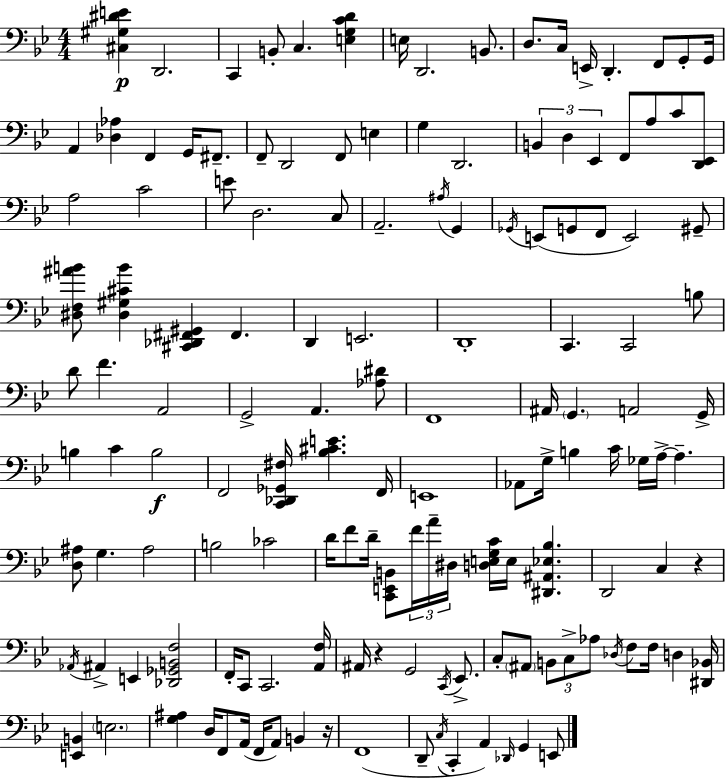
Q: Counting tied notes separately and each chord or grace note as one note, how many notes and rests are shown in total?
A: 143